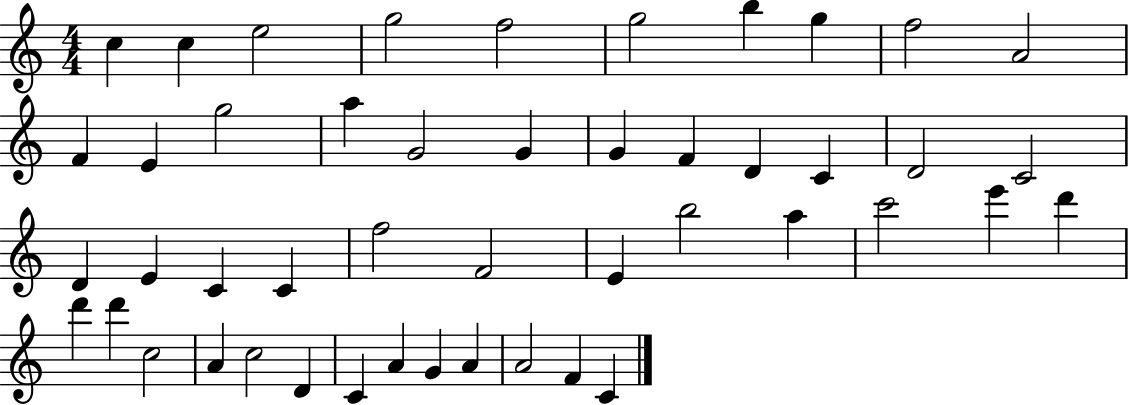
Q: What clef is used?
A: treble